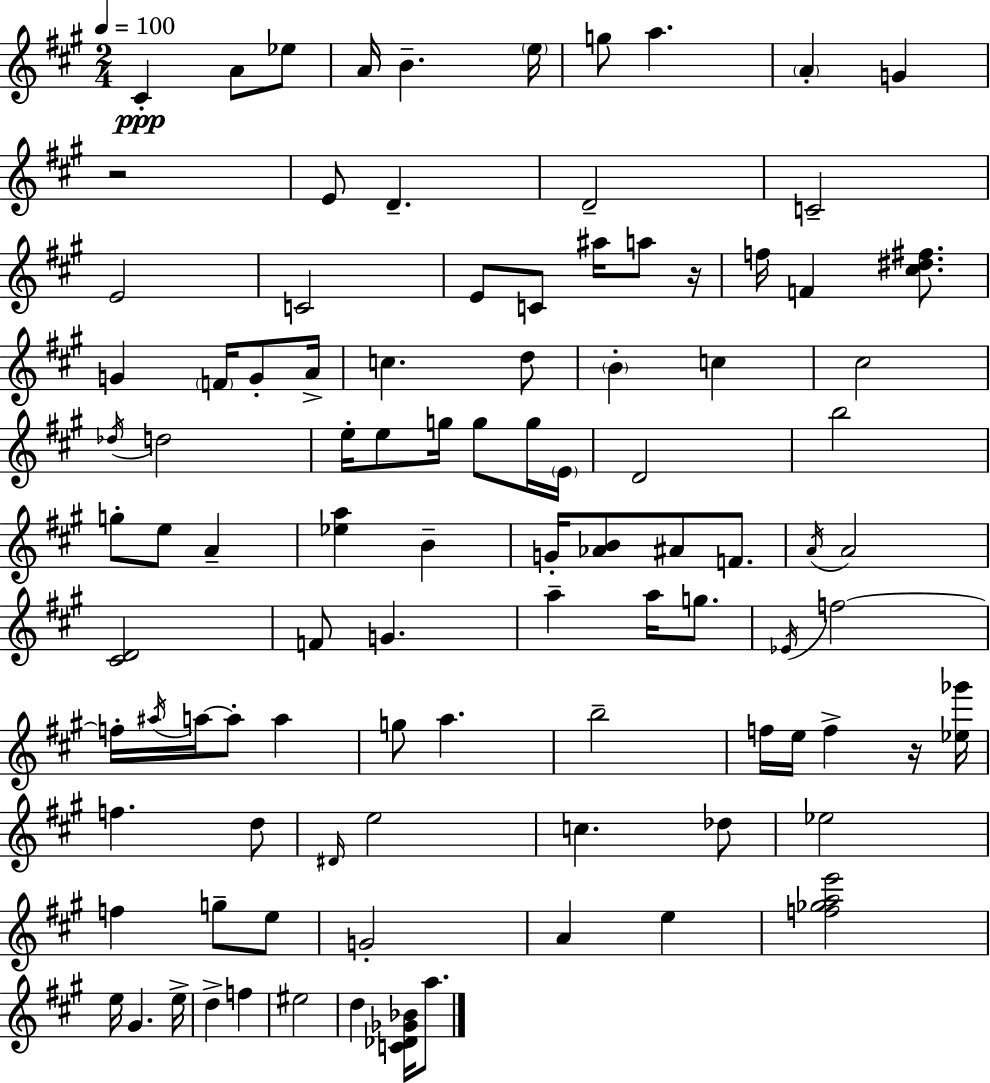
{
  \clef treble
  \numericTimeSignature
  \time 2/4
  \key a \major
  \tempo 4 = 100
  cis'4-.\ppp a'8 ees''8 | a'16 b'4.-- \parenthesize e''16 | g''8 a''4. | \parenthesize a'4-. g'4 | \break r2 | e'8 d'4.-- | d'2-- | c'2-- | \break e'2 | c'2 | e'8 c'8 ais''16 a''8 r16 | f''16 f'4 <cis'' dis'' fis''>8. | \break g'4 \parenthesize f'16 g'8-. a'16-> | c''4. d''8 | \parenthesize b'4-. c''4 | cis''2 | \break \acciaccatura { des''16 } d''2 | e''16-. e''8 g''16 g''8 g''16 \parenthesize e'16 | d'2 | b''2 | \break g''8-. e''8 a'4-- | <ees'' a''>4 b'4-- | g'16-. <aes' b'>8 ais'8 f'8. | \acciaccatura { a'16 } a'2 | \break <cis' d'>2 | f'8 g'4. | a''4-- a''16 g''8. | \acciaccatura { ees'16 } f''2~ | \break f''16-. \acciaccatura { ais''16 } a''16~ a''8-. a''4 | g''8 a''4. | b''2-- | f''16 e''16 f''4-> r16 <ees'' ges'''>16 | \break f''4. d''8 | \grace { dis'16 } e''2 | c''4. des''8 | ees''2 | \break f''4 g''8-- e''8 | g'2-. | a'4 e''4 | <f'' ges'' a'' e'''>2 | \break e''16 gis'4. e''16-> | d''4-> f''4 | eis''2 | d''4 <c' des' ges' bes'>16 a''8. | \break \bar "|."
}